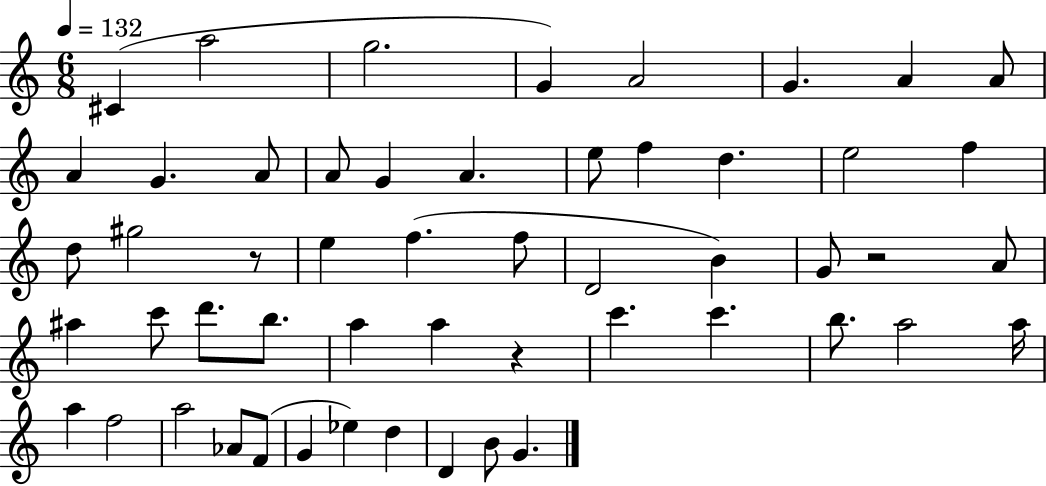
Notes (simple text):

C#4/q A5/h G5/h. G4/q A4/h G4/q. A4/q A4/e A4/q G4/q. A4/e A4/e G4/q A4/q. E5/e F5/q D5/q. E5/h F5/q D5/e G#5/h R/e E5/q F5/q. F5/e D4/h B4/q G4/e R/h A4/e A#5/q C6/e D6/e. B5/e. A5/q A5/q R/q C6/q. C6/q. B5/e. A5/h A5/s A5/q F5/h A5/h Ab4/e F4/e G4/q Eb5/q D5/q D4/q B4/e G4/q.